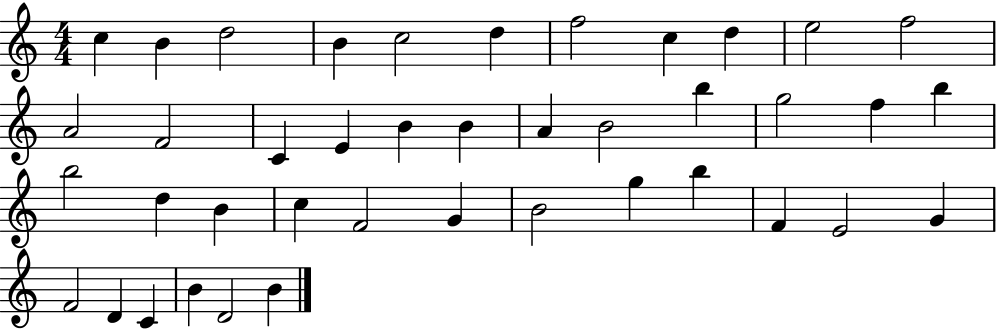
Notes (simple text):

C5/q B4/q D5/h B4/q C5/h D5/q F5/h C5/q D5/q E5/h F5/h A4/h F4/h C4/q E4/q B4/q B4/q A4/q B4/h B5/q G5/h F5/q B5/q B5/h D5/q B4/q C5/q F4/h G4/q B4/h G5/q B5/q F4/q E4/h G4/q F4/h D4/q C4/q B4/q D4/h B4/q